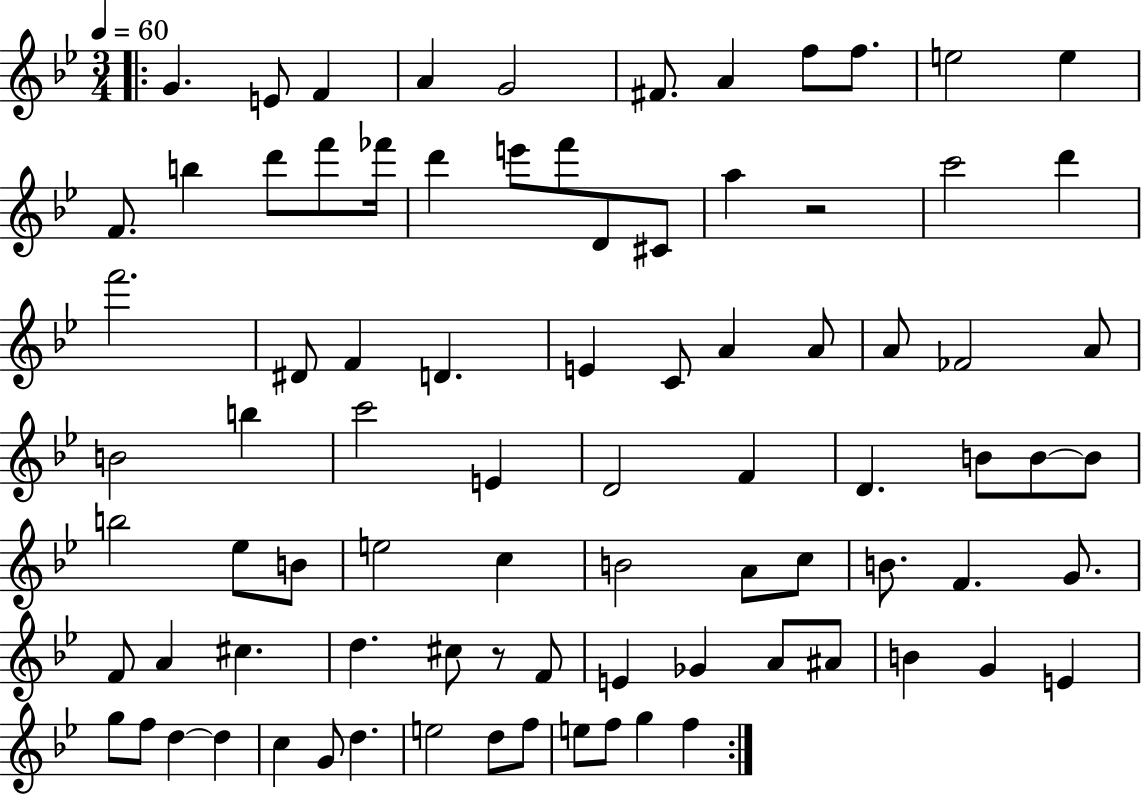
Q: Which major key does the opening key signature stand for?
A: Bb major